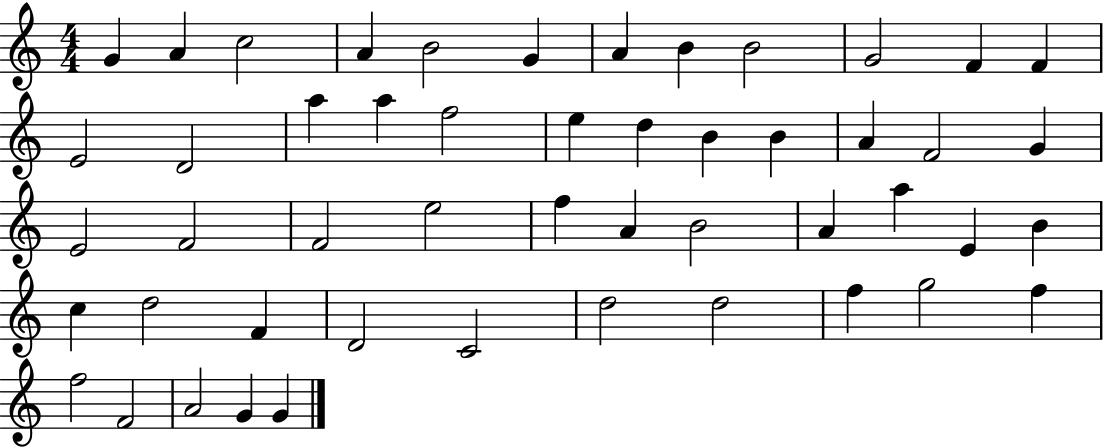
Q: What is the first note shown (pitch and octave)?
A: G4